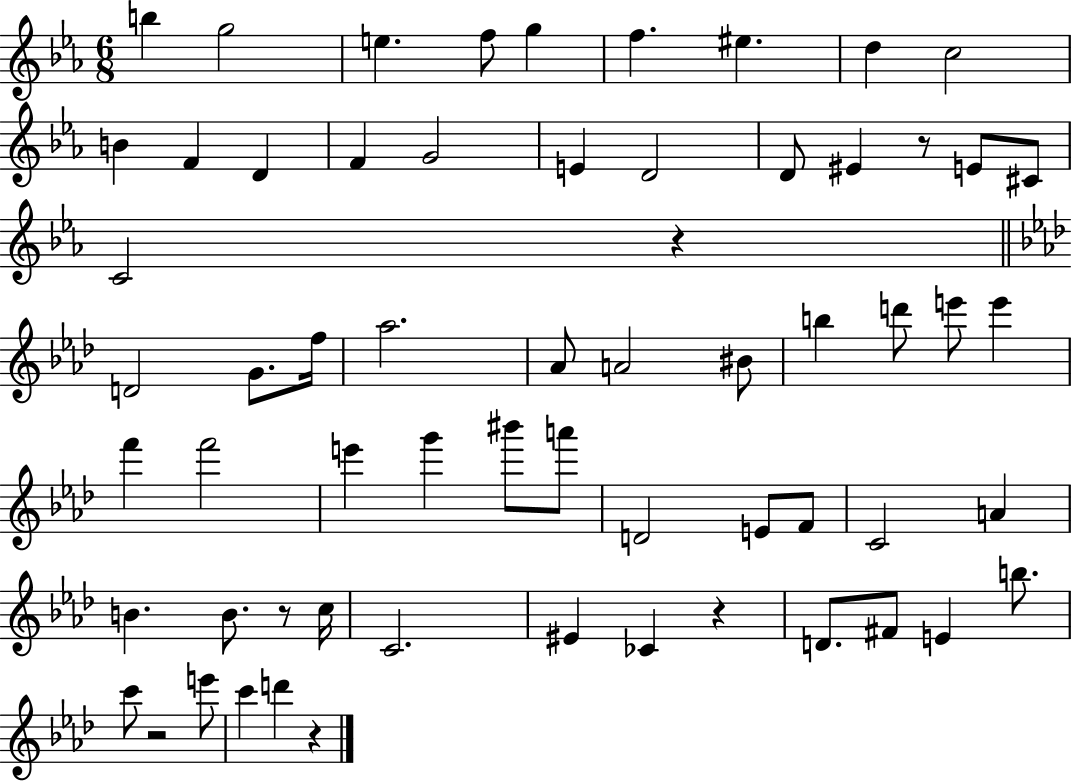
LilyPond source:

{
  \clef treble
  \numericTimeSignature
  \time 6/8
  \key ees \major
  b''4 g''2 | e''4. f''8 g''4 | f''4. eis''4. | d''4 c''2 | \break b'4 f'4 d'4 | f'4 g'2 | e'4 d'2 | d'8 eis'4 r8 e'8 cis'8 | \break c'2 r4 | \bar "||" \break \key aes \major d'2 g'8. f''16 | aes''2. | aes'8 a'2 bis'8 | b''4 d'''8 e'''8 e'''4 | \break f'''4 f'''2 | e'''4 g'''4 bis'''8 a'''8 | d'2 e'8 f'8 | c'2 a'4 | \break b'4. b'8. r8 c''16 | c'2. | eis'4 ces'4 r4 | d'8. fis'8 e'4 b''8. | \break c'''8 r2 e'''8 | c'''4 d'''4 r4 | \bar "|."
}